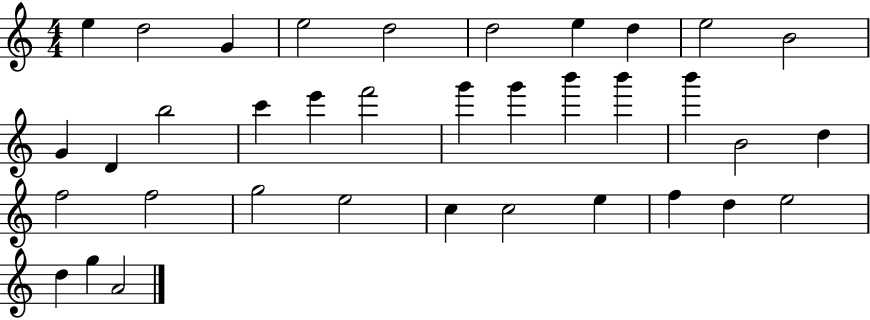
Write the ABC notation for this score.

X:1
T:
M:4/4
L:1/8
K:C
e2 d4 G2 | e4 d4 | d4 e2 d2 | e4 B4 |
G2 D2 b4 | c'2 e'2 f'4 | g'2 g'2 b'2 b'2 | b'2 B4 d2 |
f4 f4 | g4 e4 | c2 c4 e2 | f2 d2 e4 |
d2 g2 A4 |]